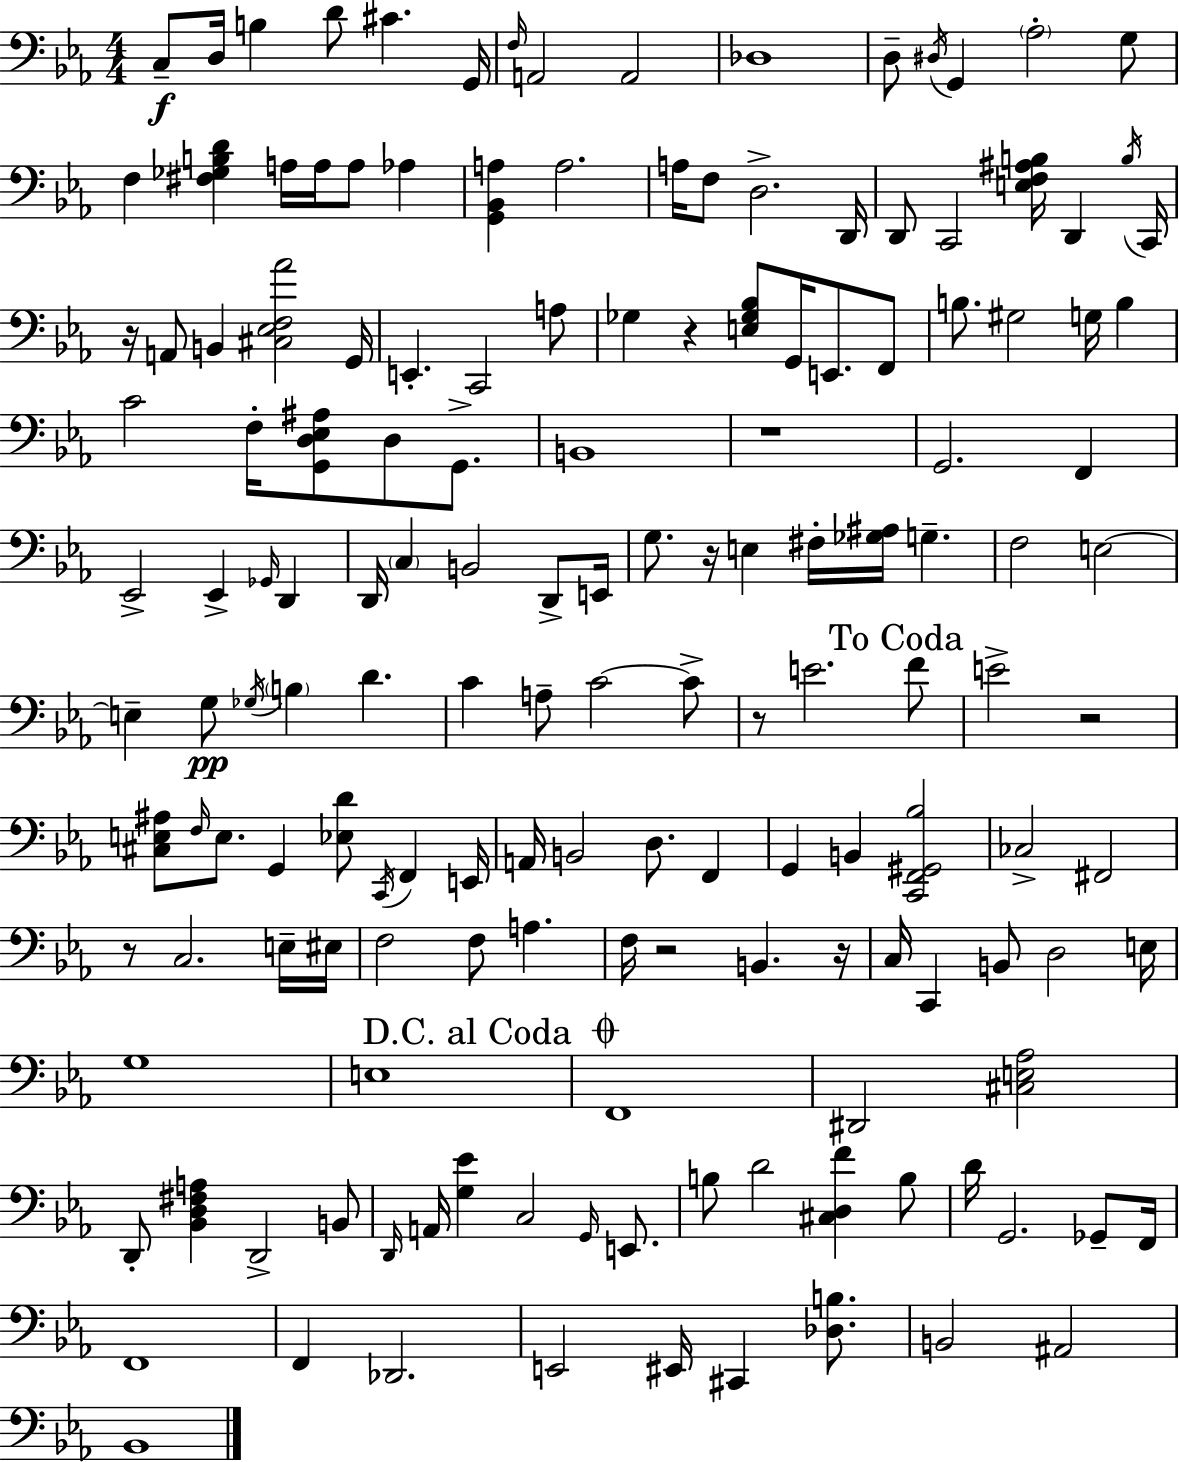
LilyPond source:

{
  \clef bass
  \numericTimeSignature
  \time 4/4
  \key ees \major
  c8--\f d16 b4 d'8 cis'4. g,16 | \grace { f16 } a,2 a,2 | des1 | d8-- \acciaccatura { dis16 } g,4 \parenthesize aes2-. g8 | \break f4 <fis ges b d'>4 a16 a16 a8 aes4 | <g, bes, a>4 a2. | a16 f8 d2.-> d,16 | d,8 c,2 <e f ais b>16 d,4 \acciaccatura { b16 } c,16 | \break r16 a,8 b,4 <cis ees f aes'>2 g,16 | e,4.-. c,2 a8 | ges4 r4 <e ges bes>8 g,16 e,8. f,8 | b8. gis2 g16 b4 | \break c'2 f16-. <g, d ees ais>8 d8 g,8.-> | b,1 | r1 | g,2. f,4 | \break ees,2-> ees,4-> \grace { ges,16 } d,4 | d,16 \parenthesize c4 b,2 d,8-> e,16 | g8. r16 e4 fis16-. <ges ais>16 g4.-- | f2 e2~ | \break e4-- g8\pp \acciaccatura { ges16 } \parenthesize b4 d'4. | c'4 a8-- c'2~ c'8-> | r8 e'2. f'8 | \once \override Score.RehearsalMark.break-visibility = #begin-of-line-invisible \once \override Score.RehearsalMark.self-alignment-X = #RIGHT \mark "To Coda" e'2-> r2 | \break <cis e ais>8 \grace { f16 } e8. g,4 <ees d'>8 \acciaccatura { c,16 } f,4 e,16 | a,16 b,2 d8. f,4 | g,4 b,4 <c, f, gis, bes>2 | ces2-> fis,2 | \break r8 c2. e16-- eis16 | f2 f8 a4. | f16 r2 b,4. r16 | c16 c,4 b,8 d2 e16 | \break g1 | e1 | \once \override Score.RehearsalMark.break-visibility = #begin-of-line-invisible \once \override Score.RehearsalMark.self-alignment-X = #RIGHT \mark "D.C. al Coda" <>^\markup { \musicglyph "scripts.coda" } f,1 | dis,2 <cis e aes>2 | \break d,8-. <bes, d fis a>4 d,2-> b,8 | \grace { d,16 } a,16 <g ees'>4 c2 \grace { g,16 } e,8. | b8 d'2 <cis d f'>4 b8 | d'16 g,2. ges,8-- f,16 | \break f,1 | f,4 des,2. | e,2 eis,16 cis,4 <des b>8. | b,2 ais,2 | \break bes,1 | \bar "|."
}